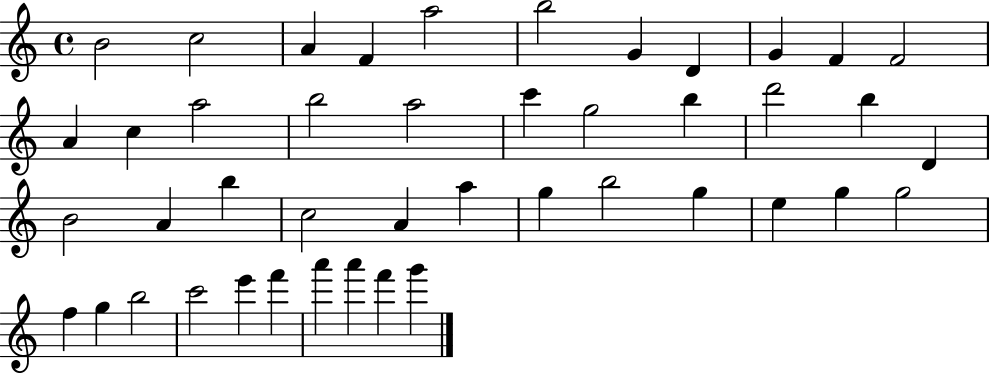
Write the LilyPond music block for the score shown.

{
  \clef treble
  \time 4/4
  \defaultTimeSignature
  \key c \major
  b'2 c''2 | a'4 f'4 a''2 | b''2 g'4 d'4 | g'4 f'4 f'2 | \break a'4 c''4 a''2 | b''2 a''2 | c'''4 g''2 b''4 | d'''2 b''4 d'4 | \break b'2 a'4 b''4 | c''2 a'4 a''4 | g''4 b''2 g''4 | e''4 g''4 g''2 | \break f''4 g''4 b''2 | c'''2 e'''4 f'''4 | a'''4 a'''4 f'''4 g'''4 | \bar "|."
}